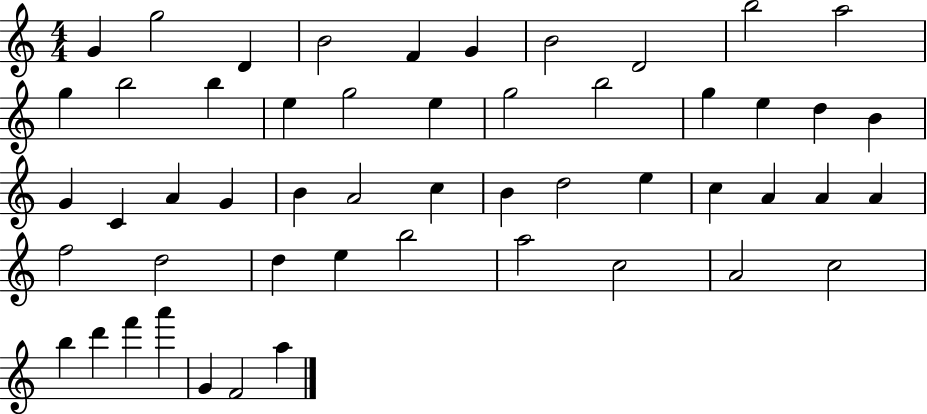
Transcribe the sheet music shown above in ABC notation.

X:1
T:
M:4/4
L:1/8
K:C
G2 g4 D2 | B4 F2 G2 | B4 D4 | b4 a4 |
g2 b4 b2 | e2 g4 e2 | g4 b4 | g2 e2 d2 B2 |
G2 C2 A2 G2 | B2 A4 c2 | B2 d4 e2 | c2 A2 A2 A2 |
f4 d4 | d2 e2 b4 | a4 c4 | A4 c4 |
b2 d'2 f'2 a'2 | G2 F4 a2 |]